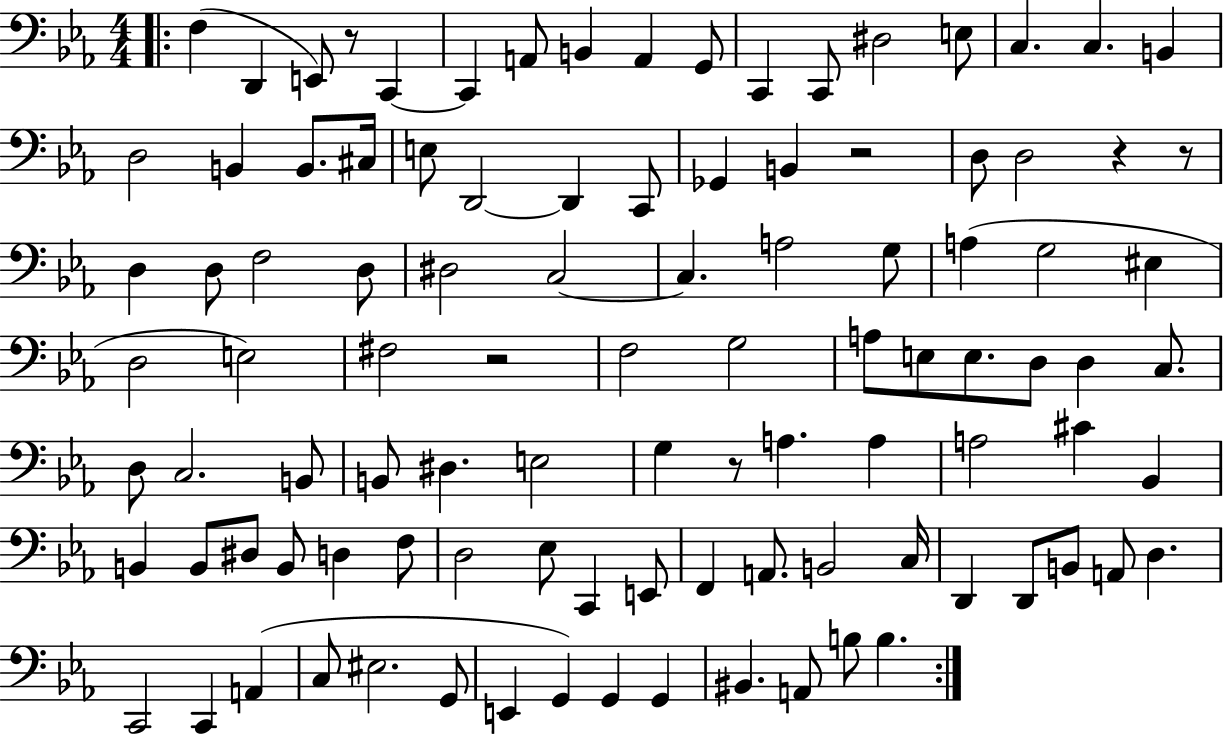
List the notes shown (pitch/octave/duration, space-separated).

F3/q D2/q E2/e R/e C2/q C2/q A2/e B2/q A2/q G2/e C2/q C2/e D#3/h E3/e C3/q. C3/q. B2/q D3/h B2/q B2/e. C#3/s E3/e D2/h D2/q C2/e Gb2/q B2/q R/h D3/e D3/h R/q R/e D3/q D3/e F3/h D3/e D#3/h C3/h C3/q. A3/h G3/e A3/q G3/h E#3/q D3/h E3/h F#3/h R/h F3/h G3/h A3/e E3/e E3/e. D3/e D3/q C3/e. D3/e C3/h. B2/e B2/e D#3/q. E3/h G3/q R/e A3/q. A3/q A3/h C#4/q Bb2/q B2/q B2/e D#3/e B2/e D3/q F3/e D3/h Eb3/e C2/q E2/e F2/q A2/e. B2/h C3/s D2/q D2/e B2/e A2/e D3/q. C2/h C2/q A2/q C3/e E#3/h. G2/e E2/q G2/q G2/q G2/q B#2/q. A2/e B3/e B3/q.